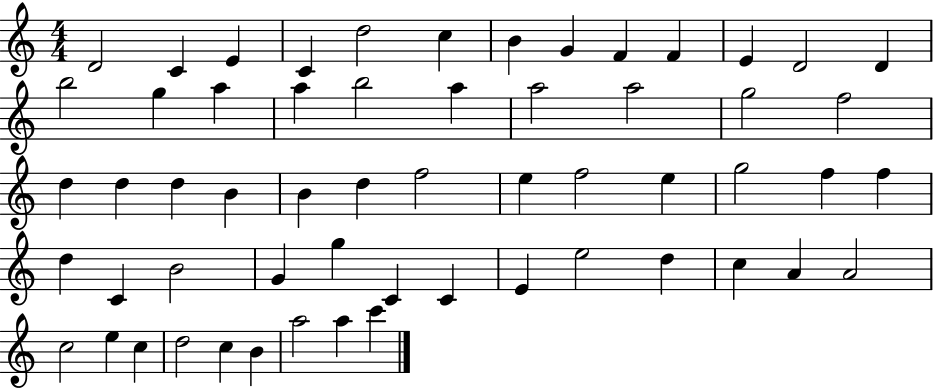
{
  \clef treble
  \numericTimeSignature
  \time 4/4
  \key c \major
  d'2 c'4 e'4 | c'4 d''2 c''4 | b'4 g'4 f'4 f'4 | e'4 d'2 d'4 | \break b''2 g''4 a''4 | a''4 b''2 a''4 | a''2 a''2 | g''2 f''2 | \break d''4 d''4 d''4 b'4 | b'4 d''4 f''2 | e''4 f''2 e''4 | g''2 f''4 f''4 | \break d''4 c'4 b'2 | g'4 g''4 c'4 c'4 | e'4 e''2 d''4 | c''4 a'4 a'2 | \break c''2 e''4 c''4 | d''2 c''4 b'4 | a''2 a''4 c'''4 | \bar "|."
}